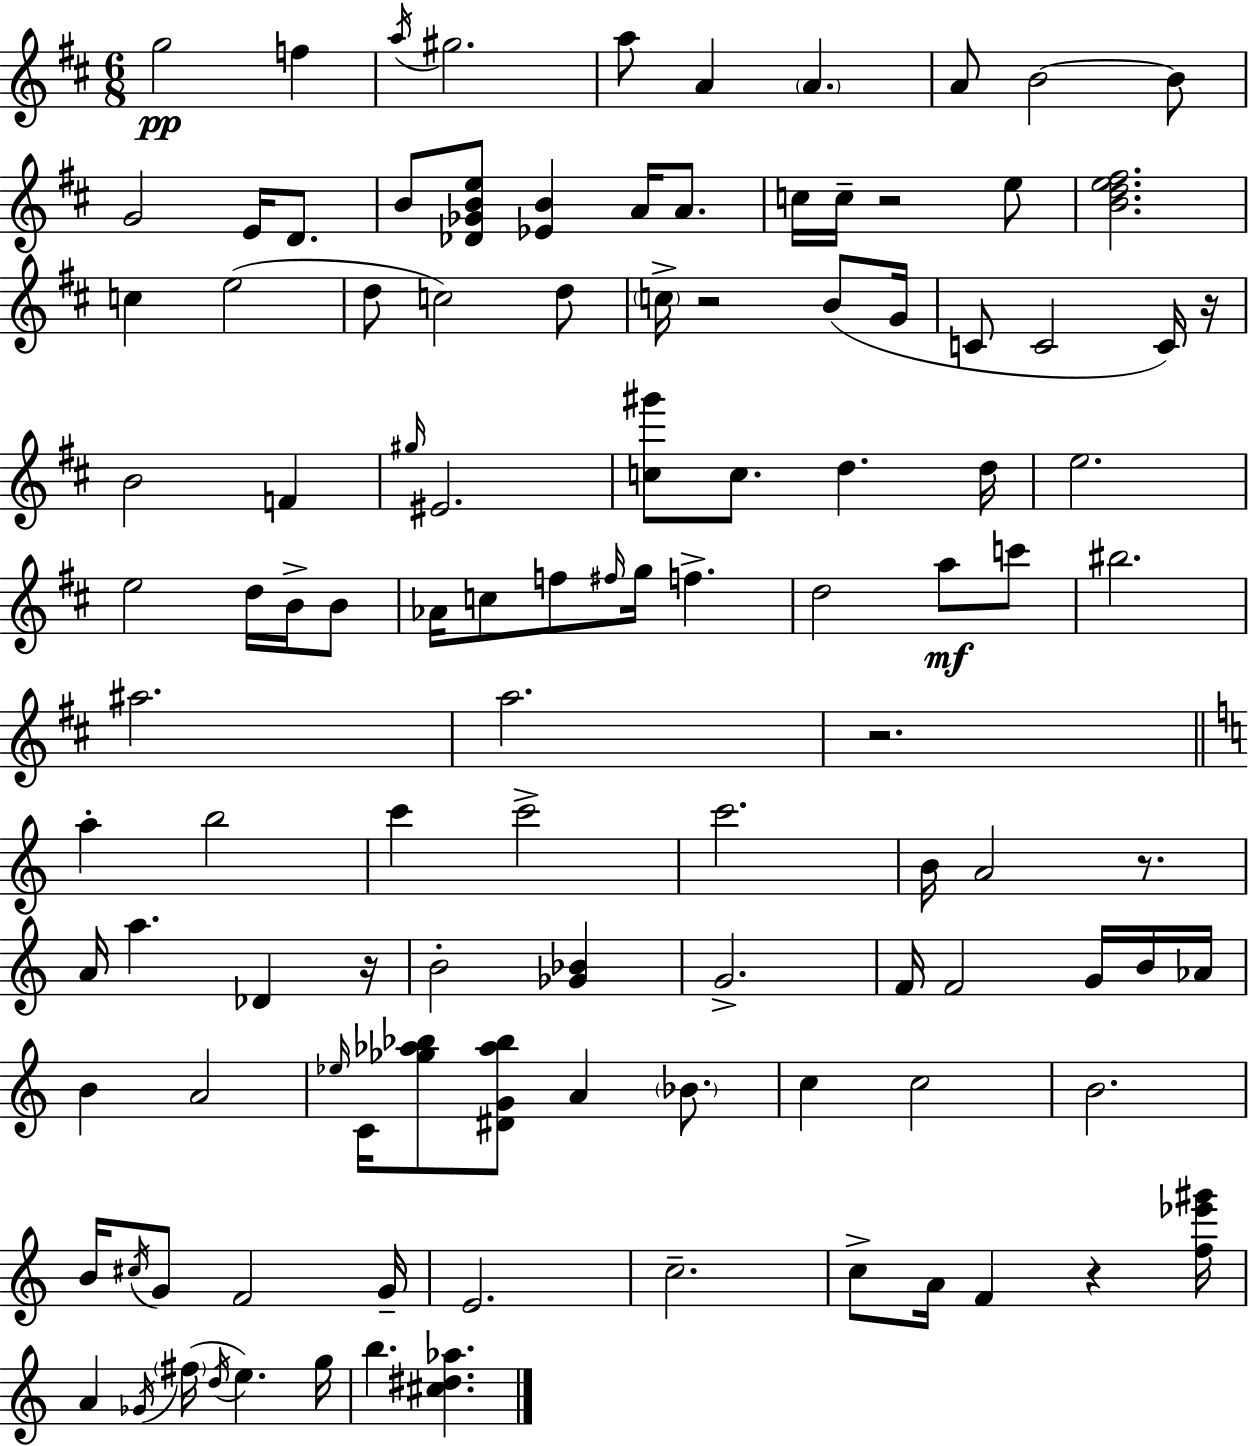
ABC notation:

X:1
T:
M:6/8
L:1/8
K:D
!pp!g4 =f2 | {/a/2} ^g6 | a A2 A3 | A B4- B |
G4 E/2 D3/2 | B [_D_GBe] [_EB]2 A/2 A3/2 | =c/2 !tenuto!=c/2 z4 e | [Bdef]6 |
=c2 (e4 | d =c4) d | !accent!=c/2 z4 (B G/2 | =C =C4 =C/2) z/2 |
B4 =F2 | {^g/2} ^E6 | [=c^g'] =c3/2 d3 d/2 | e6 |
e4 d/2 !accent!B/2 B | _A/2 =c =f {^f/2} g/2 !accent!=f3 | d4 !mf!a =c' | ^b6 |
^a6 | a6 | z6 ||
K:Am
.a2 b4 | c'2 !accent!c'4 | c'6 | B/2 A4 z3/2 |
A/2 a3 _D2 z/2 | .B4 [_G_B]2 | !accent!G6 | F/2 F4 G/2 B/2 _A/2 |
B2 A4 | {_e/2} C/2 [_g_a_b] [^D=G_a_b] =A2 _B3/2 | c2 c4 | B6 |
B/2 {/^c/2} G F4 !tenuto!G/2 | E6 | !tenuto!c6 | !accent!c A/2 F2 z2 [f_e'^g']/2 |
A2 {/_G/2} (^f/2 {/d/2} e3) =g/2 | b3 [^c^d_a]3 |]